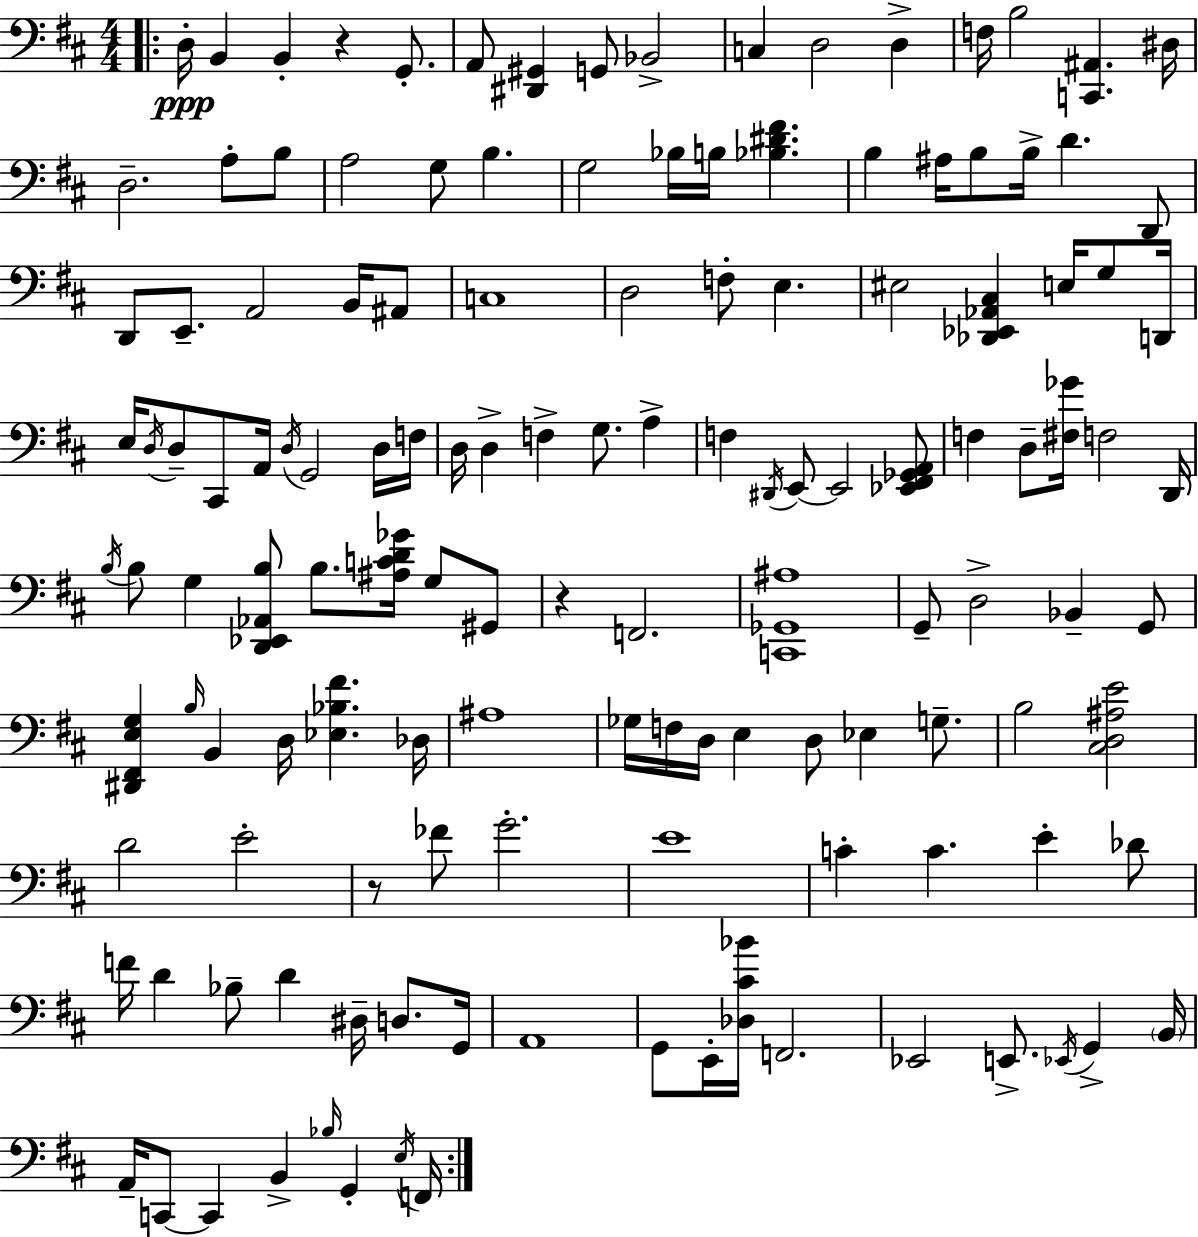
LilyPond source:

{
  \clef bass
  \numericTimeSignature
  \time 4/4
  \key d \major
  \repeat volta 2 { \bar ".|:" d16-.\ppp b,4 b,4-. r4 g,8.-. | a,8 <dis, gis,>4 g,8 bes,2-> | c4 d2 d4-> | f16 b2 <c, ais,>4. dis16 | \break d2.-- a8-. b8 | a2 g8 b4. | g2 bes16 b16 <bes dis' fis'>4. | b4 ais16 b8 b16-> d'4. d,8 | \break d,8 e,8.-- a,2 b,16 ais,8 | c1 | d2 f8-. e4. | eis2 <des, ees, aes, cis>4 e16 g8 d,16 | \break e16 \acciaccatura { d16 } d8-- cis,8 a,16 \acciaccatura { d16 } g,2 d16 f16 | d16 d4-> f4-> g8. a4-> | f4 \acciaccatura { dis,16 } e,8~ e,2 <ees, fis, ges, a,>8 | f4 d8-- <fis ges'>16 f2 d,16 | \break \acciaccatura { b16 } b8 g4 <d, ees, aes, b>8 b8. <ais c' d' ges'>16 g8 gis,8 | r4 f,2. | <c, ges, ais>1 | g,8-- d2-> bes,4-- g,8 | \break <dis, fis, e g>4 \grace { b16 } b,4 d16 <ees bes fis'>4. des16 | ais1 | ges16 f16 d16 e4 d8 ees4 g8.-- | b2 <cis d ais e'>2 | \break d'2 e'2-. | r8 fes'8 g'2.-. | e'1 | c'4-. c'4. e'4-. des'8 | \break f'16 d'4 bes8-- d'4 dis16-- d8. g,16 | a,1 | g,8 e,16-. <des cis' bes'>16 f,2. | ees,2 e,8.-> \acciaccatura { ees,16 } g,4-> \parenthesize b,16 | \break a,16-- c,8~ c,4 b,4-> \grace { bes16 } g,4-. \acciaccatura { e16 } f,16 | }
}